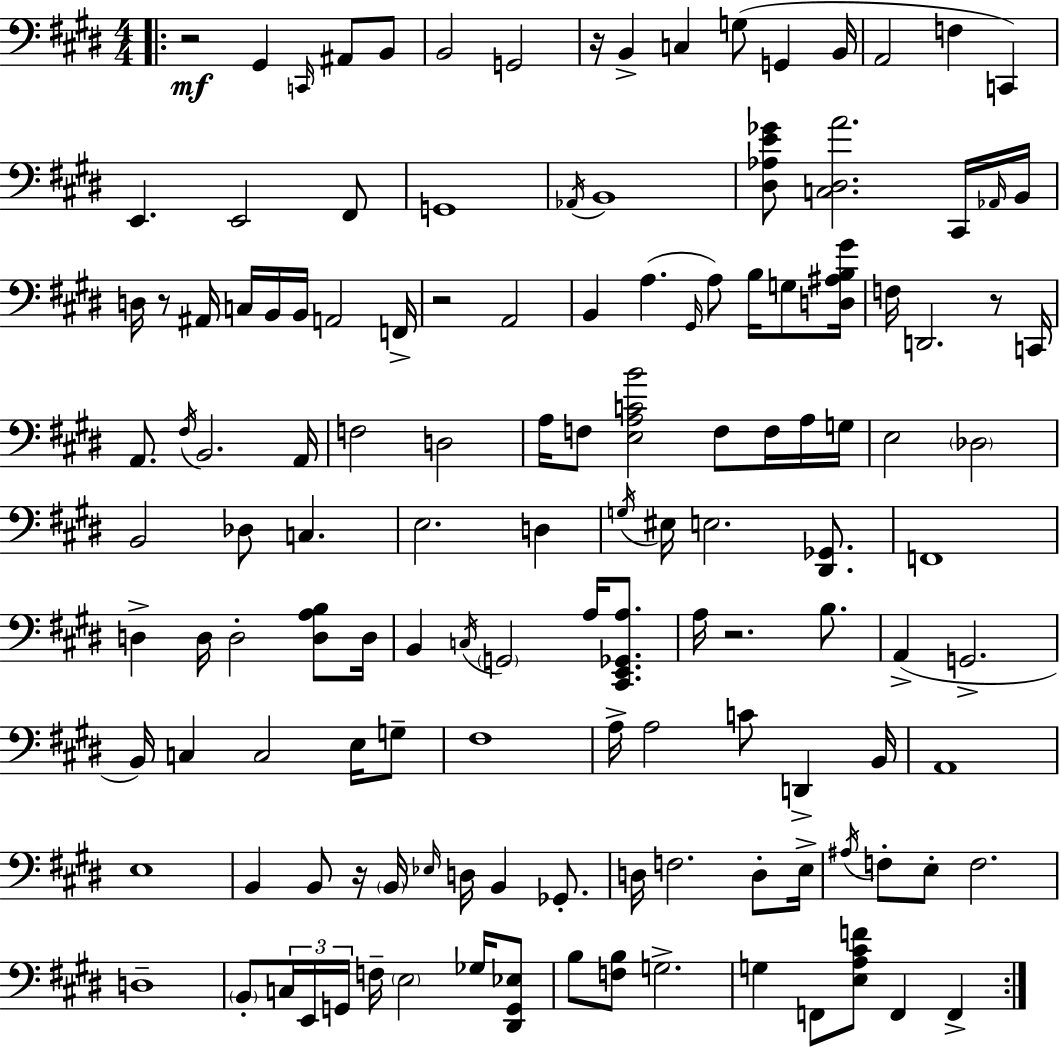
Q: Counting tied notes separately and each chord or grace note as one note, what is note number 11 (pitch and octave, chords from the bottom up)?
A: B2